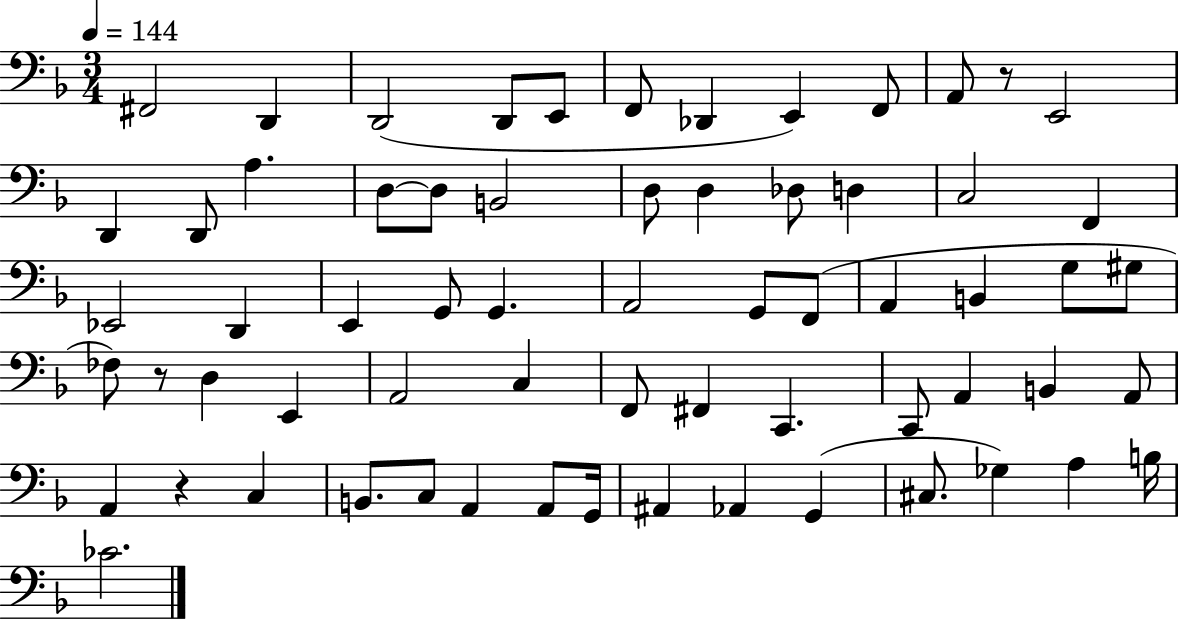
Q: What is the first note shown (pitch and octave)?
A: F#2